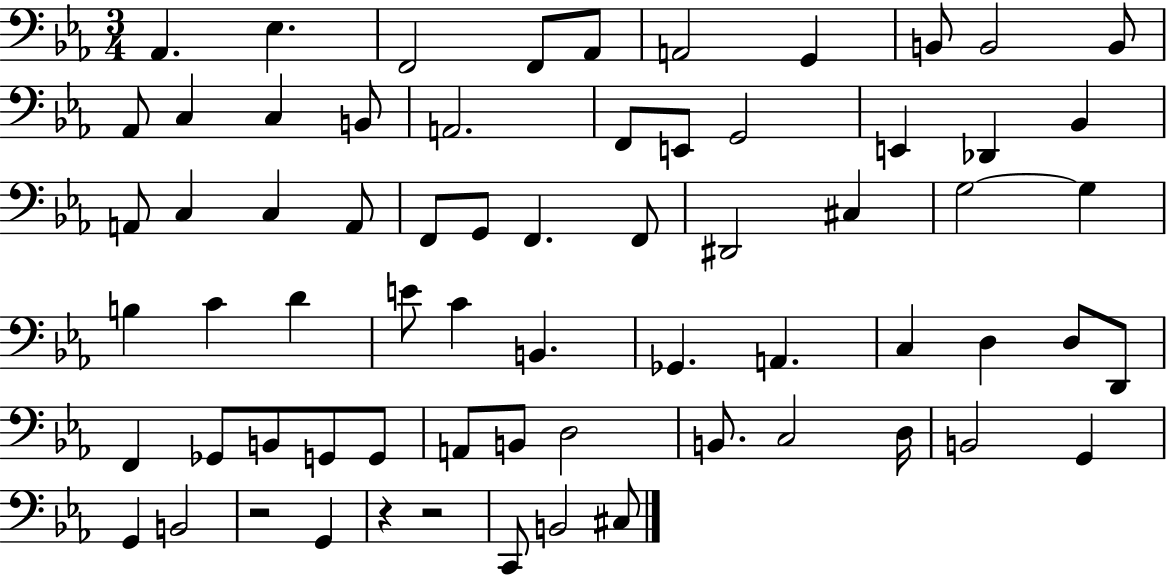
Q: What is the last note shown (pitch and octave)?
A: C#3